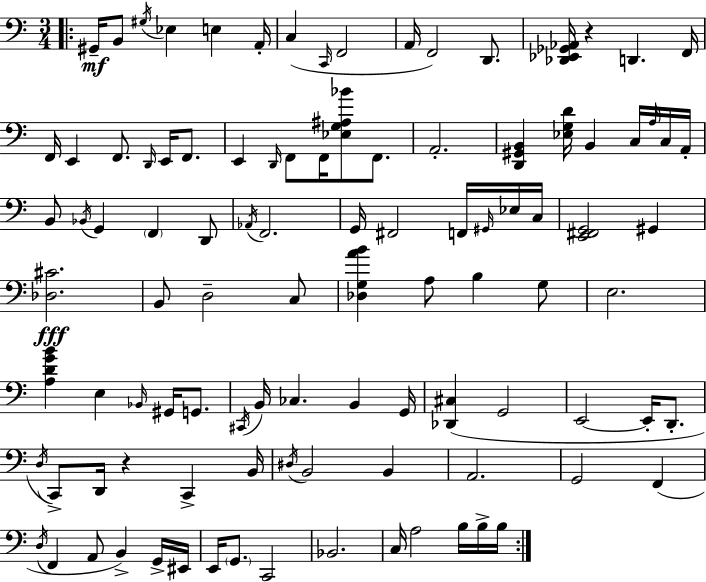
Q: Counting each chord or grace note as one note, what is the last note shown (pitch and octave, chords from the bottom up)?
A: B3